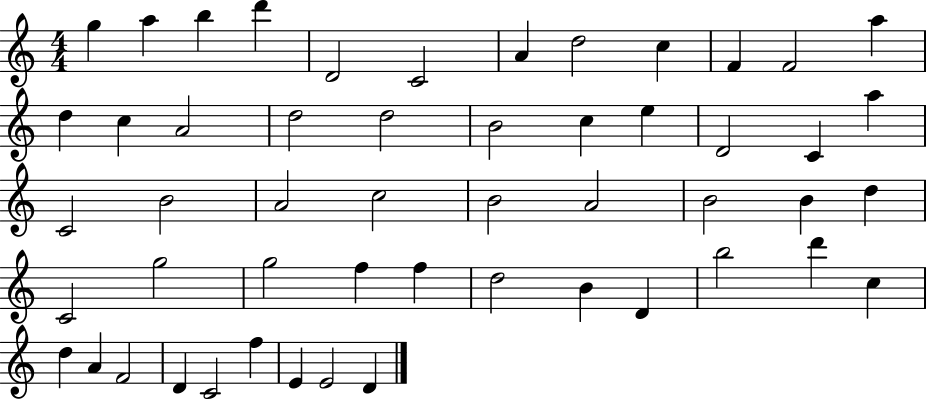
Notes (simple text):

G5/q A5/q B5/q D6/q D4/h C4/h A4/q D5/h C5/q F4/q F4/h A5/q D5/q C5/q A4/h D5/h D5/h B4/h C5/q E5/q D4/h C4/q A5/q C4/h B4/h A4/h C5/h B4/h A4/h B4/h B4/q D5/q C4/h G5/h G5/h F5/q F5/q D5/h B4/q D4/q B5/h D6/q C5/q D5/q A4/q F4/h D4/q C4/h F5/q E4/q E4/h D4/q